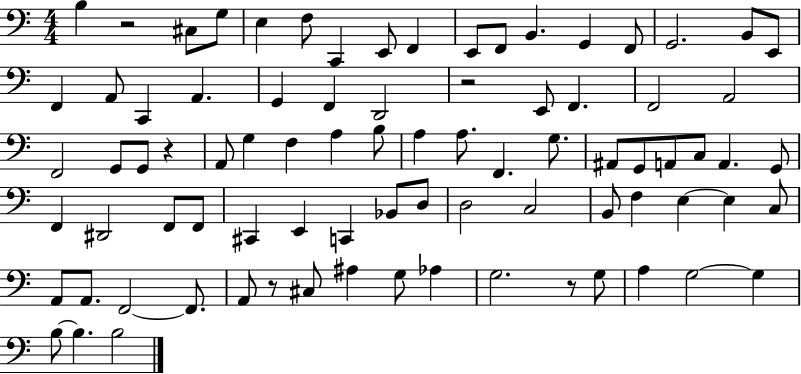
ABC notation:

X:1
T:
M:4/4
L:1/8
K:C clef=bass
B,2 z4 ^C, G, | E,2 F, C,,2 E,, F,,2 | E,, F,, B,,3 G,,2 F,, | G,,6 B,, E,, |
F,,2 A,, C,,2 A,,3 | G,,2 F,,2 D,,4 | z4 E,, F,,3 | F,,4 A,,4 |
F,,4 G,, G,, z2 | A,, G,2 F,2 A,2 B, | A,2 A,3/2 F,,3 G,3/2 | ^A,, G,, =A,, C, =A,,3 G,, |
F,,2 ^D,,4 F,, F,, | ^C,,2 E,,2 =C,,2 _B,, D, | D,4 C,4 | B,, F,2 E,2- E,2 C, |
A,, A,,3/2 F,,4- F,,3/2 | A,, z ^C, ^A,2 G, _A,2 | G,6 z G, | A,2 G,4- G,2 |
B,- B,3 B,4 |]